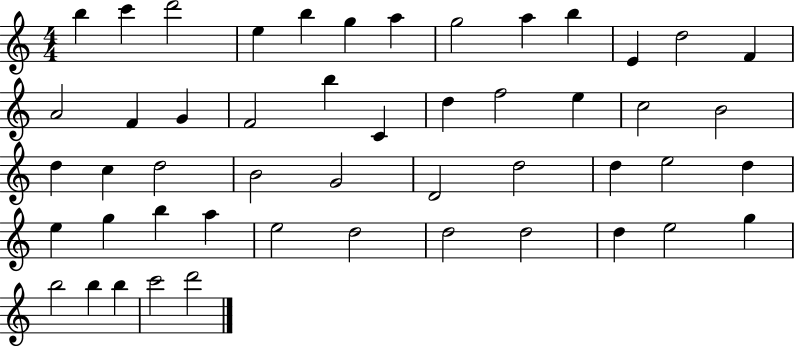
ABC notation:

X:1
T:
M:4/4
L:1/8
K:C
b2 c'2 d'4 | e2 b2 g2 a2 | g4 a2 b2 | E2 d4 F2 |
A4 F2 G2 | F4 b2 C2 | d2 f4 e2 | c4 B4 |
d2 c2 d4 | B4 G4 | D4 d4 | d2 e4 d2 |
e2 g2 b2 a2 | e4 d4 | d4 d4 | d2 e4 g2 |
b4 b2 b2 | c'4 d'4 |]